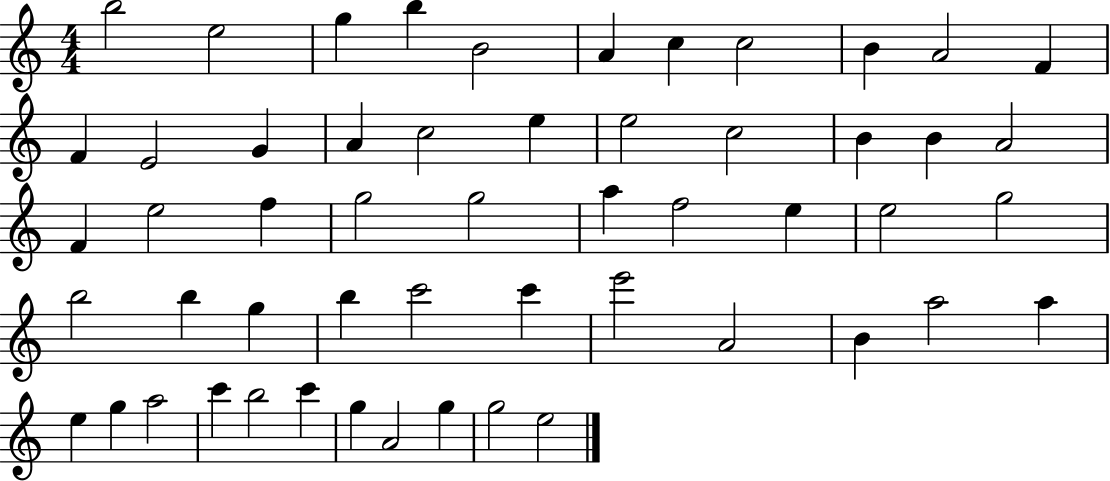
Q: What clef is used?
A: treble